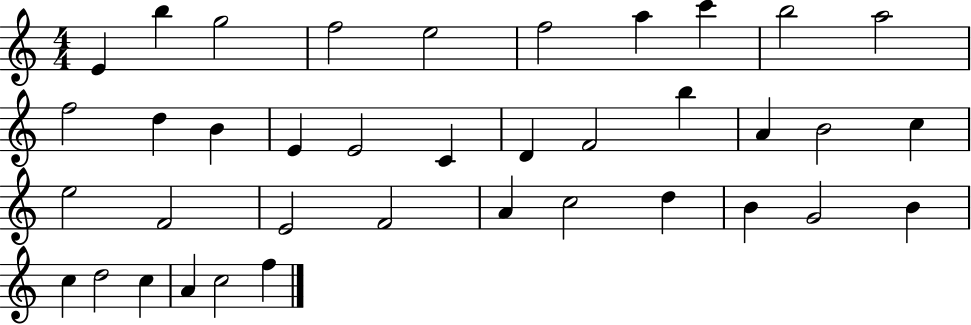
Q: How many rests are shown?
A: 0